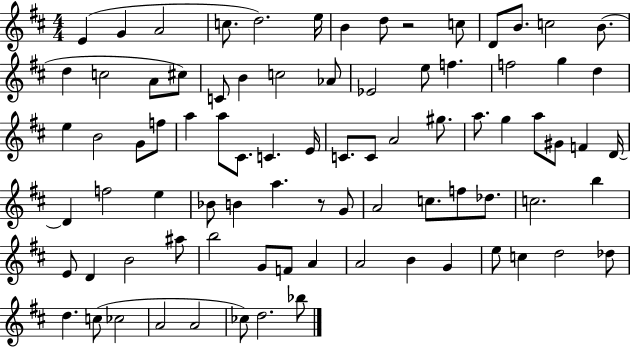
E4/q G4/q A4/h C5/e. D5/h. E5/s B4/q D5/e R/h C5/e D4/e B4/e. C5/h B4/e. D5/q C5/h A4/e C#5/e C4/e B4/q C5/h Ab4/e Eb4/h E5/e F5/q. F5/h G5/q D5/q E5/q B4/h G4/e F5/e A5/q A5/e C#4/e. C4/q. E4/s C4/e. C4/e A4/h G#5/e. A5/e. G5/q A5/e G#4/e F4/q D4/s D4/q F5/h E5/q Bb4/e B4/q A5/q. R/e G4/e A4/h C5/e. F5/e Db5/e. C5/h. B5/q E4/e D4/q B4/h A#5/e B5/h G4/e F4/e A4/q A4/h B4/q G4/q E5/e C5/q D5/h Db5/e D5/q. C5/e Cb5/h A4/h A4/h Cb5/e D5/h. Bb5/e